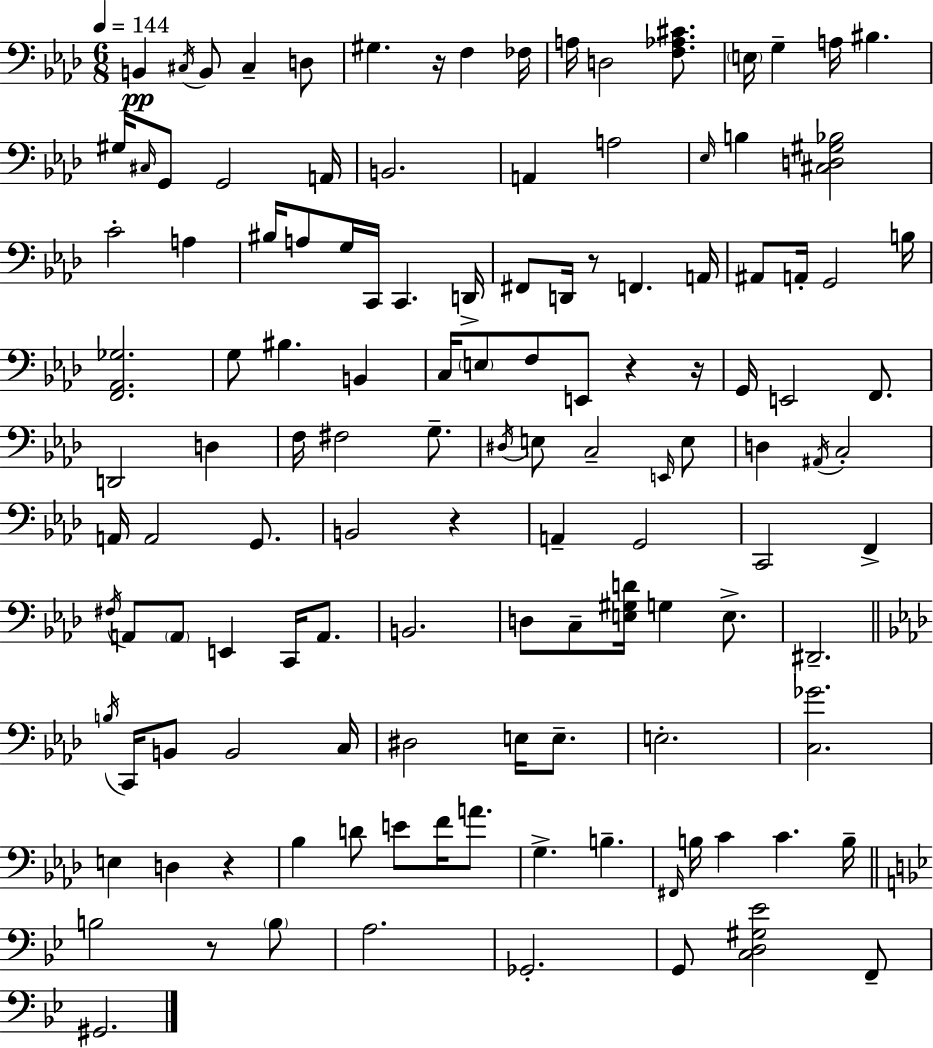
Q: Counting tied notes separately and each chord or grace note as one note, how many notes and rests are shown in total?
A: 126